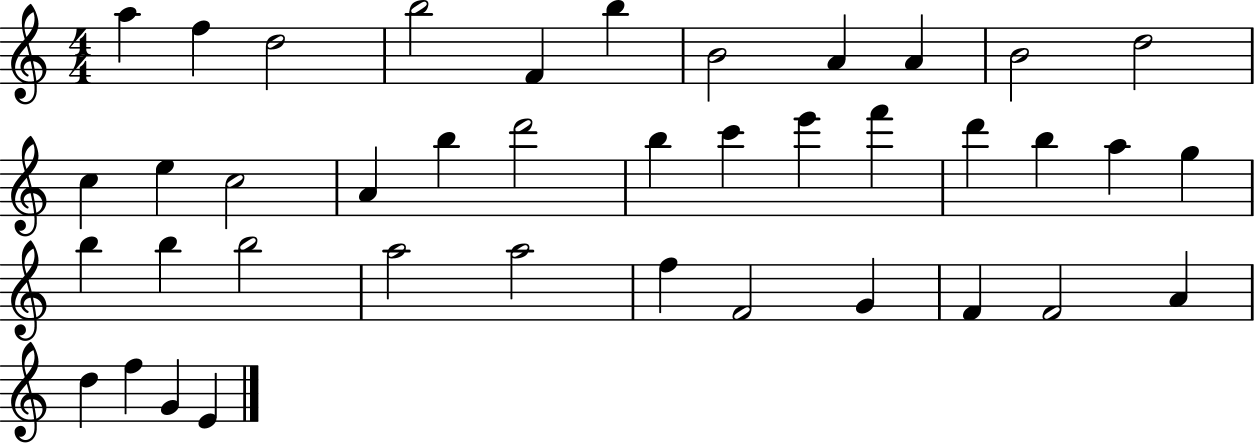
A5/q F5/q D5/h B5/h F4/q B5/q B4/h A4/q A4/q B4/h D5/h C5/q E5/q C5/h A4/q B5/q D6/h B5/q C6/q E6/q F6/q D6/q B5/q A5/q G5/q B5/q B5/q B5/h A5/h A5/h F5/q F4/h G4/q F4/q F4/h A4/q D5/q F5/q G4/q E4/q